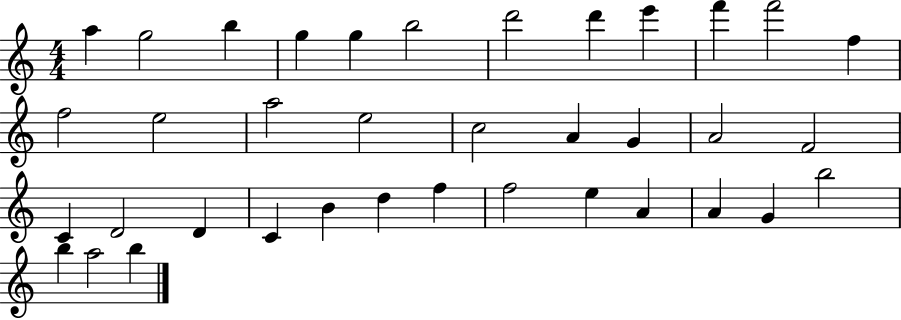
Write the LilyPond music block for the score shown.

{
  \clef treble
  \numericTimeSignature
  \time 4/4
  \key c \major
  a''4 g''2 b''4 | g''4 g''4 b''2 | d'''2 d'''4 e'''4 | f'''4 f'''2 f''4 | \break f''2 e''2 | a''2 e''2 | c''2 a'4 g'4 | a'2 f'2 | \break c'4 d'2 d'4 | c'4 b'4 d''4 f''4 | f''2 e''4 a'4 | a'4 g'4 b''2 | \break b''4 a''2 b''4 | \bar "|."
}